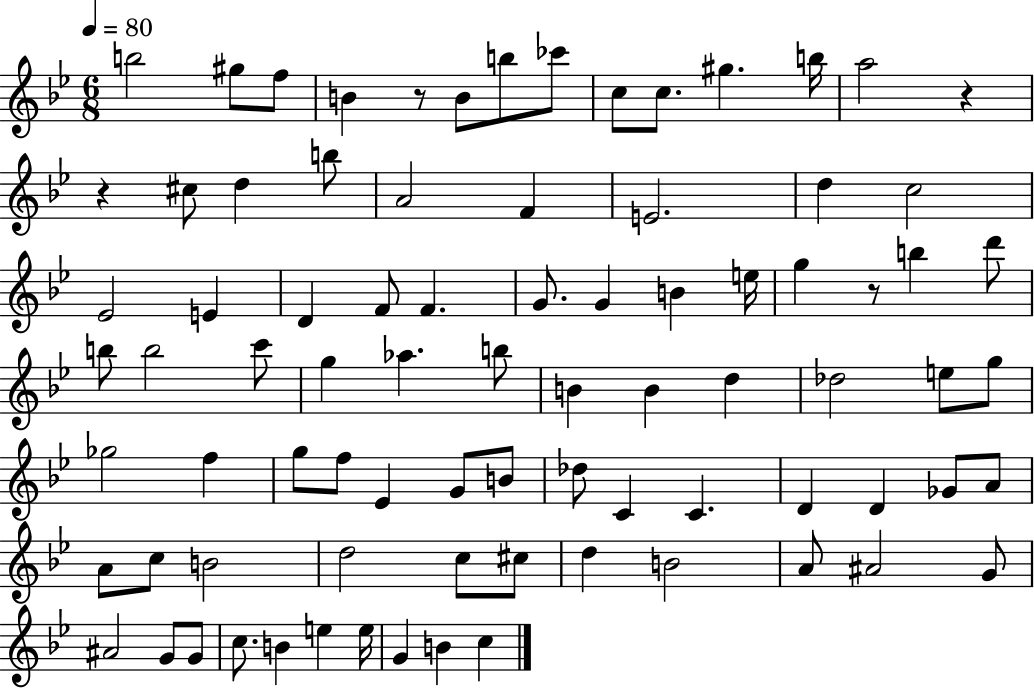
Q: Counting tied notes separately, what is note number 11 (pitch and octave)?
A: B5